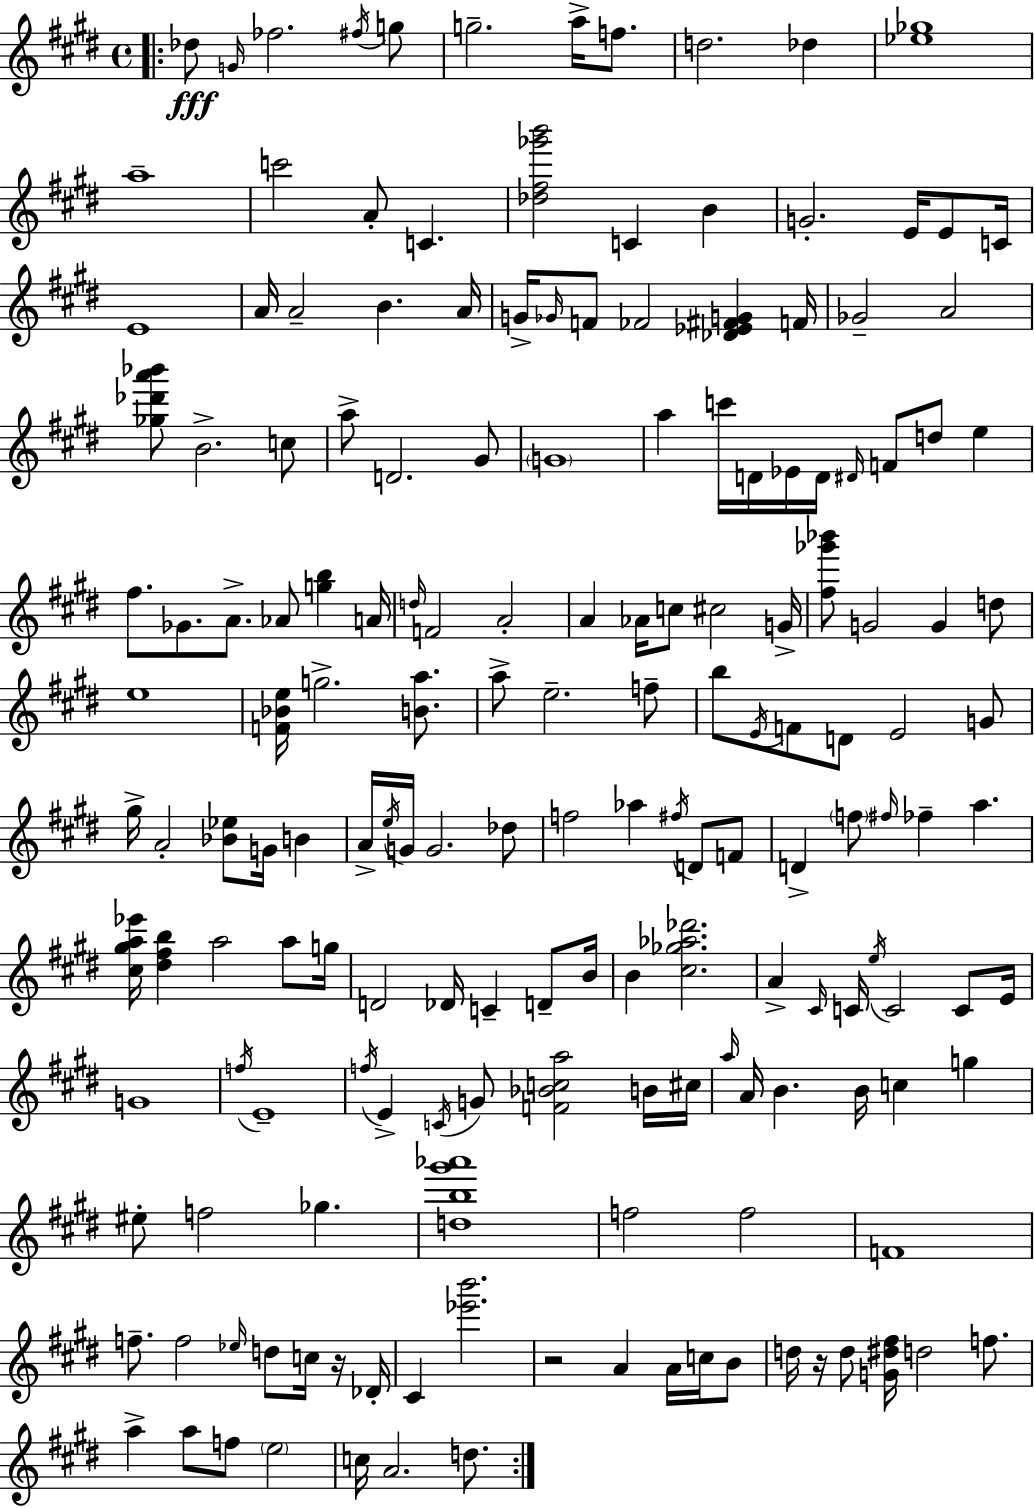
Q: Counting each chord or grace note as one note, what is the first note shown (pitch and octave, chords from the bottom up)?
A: Db5